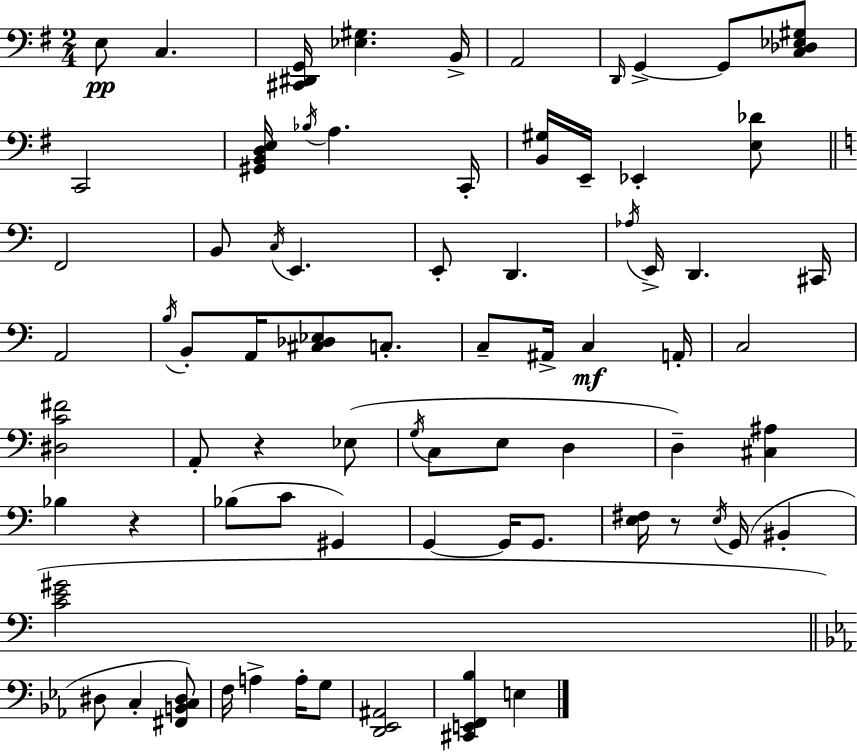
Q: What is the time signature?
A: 2/4